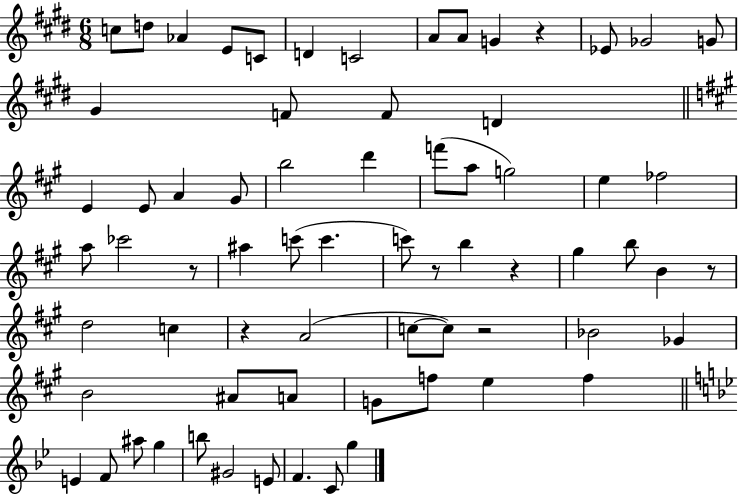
X:1
T:
M:6/8
L:1/8
K:E
=c =d _A2 E =C | =D2 =C4 | A A =G2 z2 | _E _G4 =G |
G2 =F =F =D2 ||
K:A
E2 E A2 G | b4 d'2 | (=f' a =g4) | e2 _f4 |
a _c'4 z | ^a2 (=c' =c'3 | =c') z b2 z2 | g2 b B2 z |
d4 =c2 | z2 (A4 | =c- =c) z4 | _B4 _G2 |
B4 ^A =A | =G =f e2 =f2 ||
K:Gm
=E2 F ^a g2 | =b ^G4 =E | F3 C g2 |]